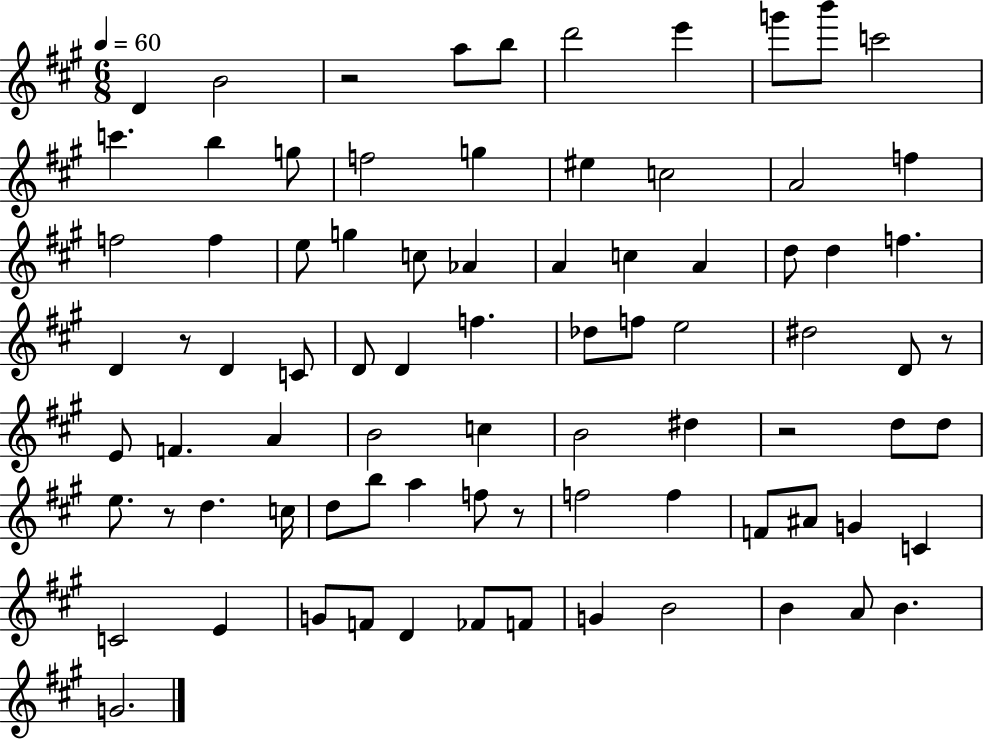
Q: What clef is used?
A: treble